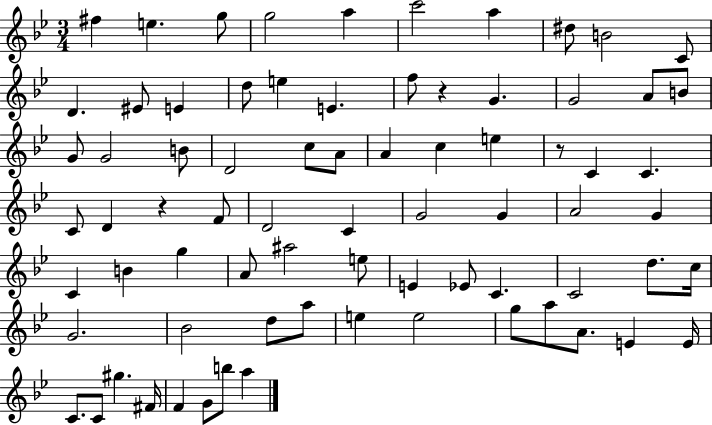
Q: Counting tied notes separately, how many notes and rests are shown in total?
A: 75